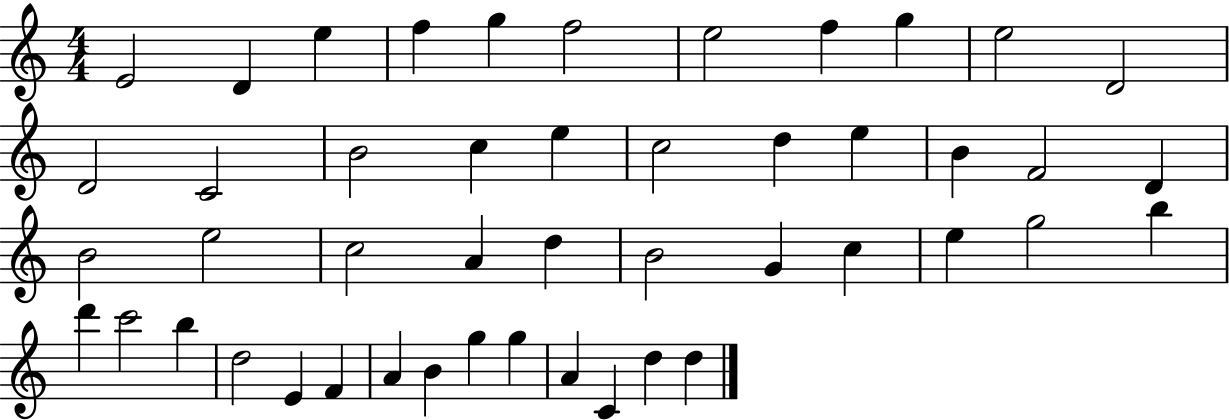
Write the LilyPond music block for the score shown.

{
  \clef treble
  \numericTimeSignature
  \time 4/4
  \key c \major
  e'2 d'4 e''4 | f''4 g''4 f''2 | e''2 f''4 g''4 | e''2 d'2 | \break d'2 c'2 | b'2 c''4 e''4 | c''2 d''4 e''4 | b'4 f'2 d'4 | \break b'2 e''2 | c''2 a'4 d''4 | b'2 g'4 c''4 | e''4 g''2 b''4 | \break d'''4 c'''2 b''4 | d''2 e'4 f'4 | a'4 b'4 g''4 g''4 | a'4 c'4 d''4 d''4 | \break \bar "|."
}